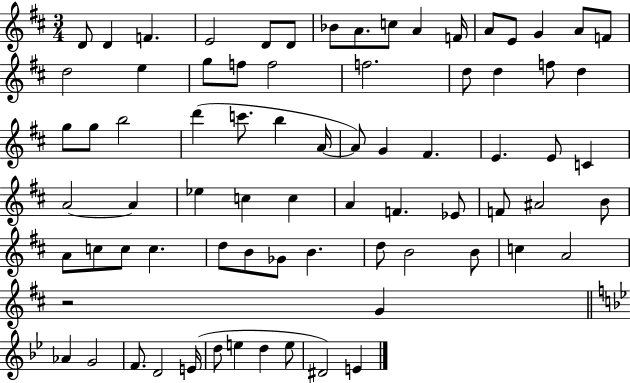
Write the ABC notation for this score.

X:1
T:
M:3/4
L:1/8
K:D
D D2 =F3 | E4 D D | _B A3/2 =c A2 =F/2 | A E G2 A =F |
d4 e2 | g =f =f4 | =f6 | d d2 =f d2 |
g g b4 | (d'2 =c'3/2 b2 A/2- | A) G2 F3 | E3 E =C2 |
A4- A2 | _e2 =c2 =c2 | A2 =F3 _E | =F ^A4 B |
A =c =c =c3 | d B _G B3 | d B4 B | =c2 A4 |
z4 G2 ||
K:Bb
_A2 G4 | F3/2 D4 (=E/2 | d =e2 d2 =e | ^D4) =E2 |]